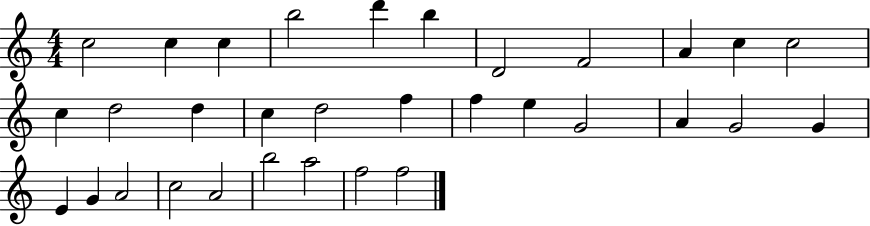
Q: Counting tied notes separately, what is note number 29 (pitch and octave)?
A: B5